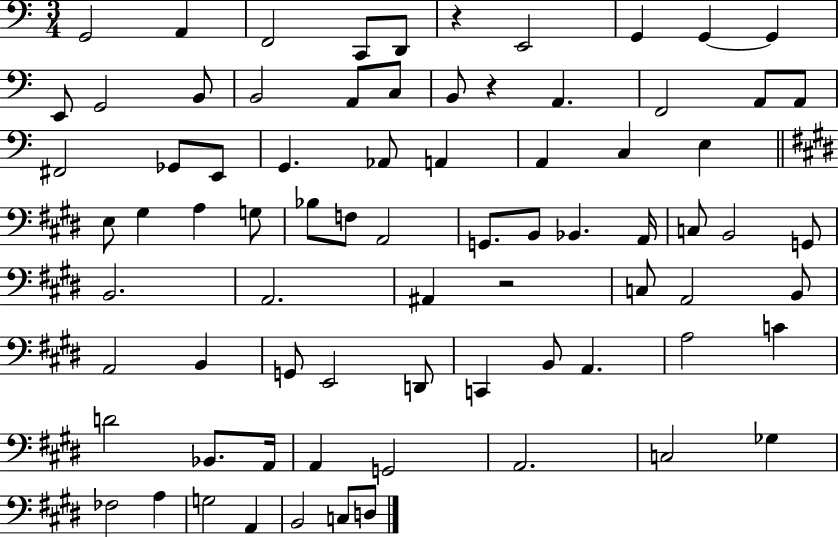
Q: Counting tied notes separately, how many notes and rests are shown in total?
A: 77